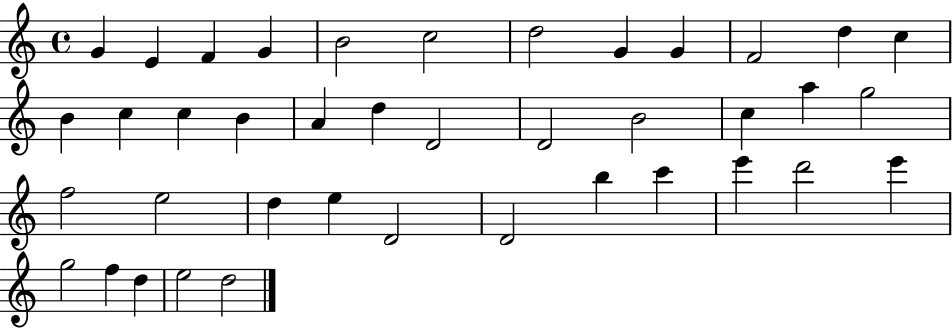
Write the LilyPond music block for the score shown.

{
  \clef treble
  \time 4/4
  \defaultTimeSignature
  \key c \major
  g'4 e'4 f'4 g'4 | b'2 c''2 | d''2 g'4 g'4 | f'2 d''4 c''4 | \break b'4 c''4 c''4 b'4 | a'4 d''4 d'2 | d'2 b'2 | c''4 a''4 g''2 | \break f''2 e''2 | d''4 e''4 d'2 | d'2 b''4 c'''4 | e'''4 d'''2 e'''4 | \break g''2 f''4 d''4 | e''2 d''2 | \bar "|."
}